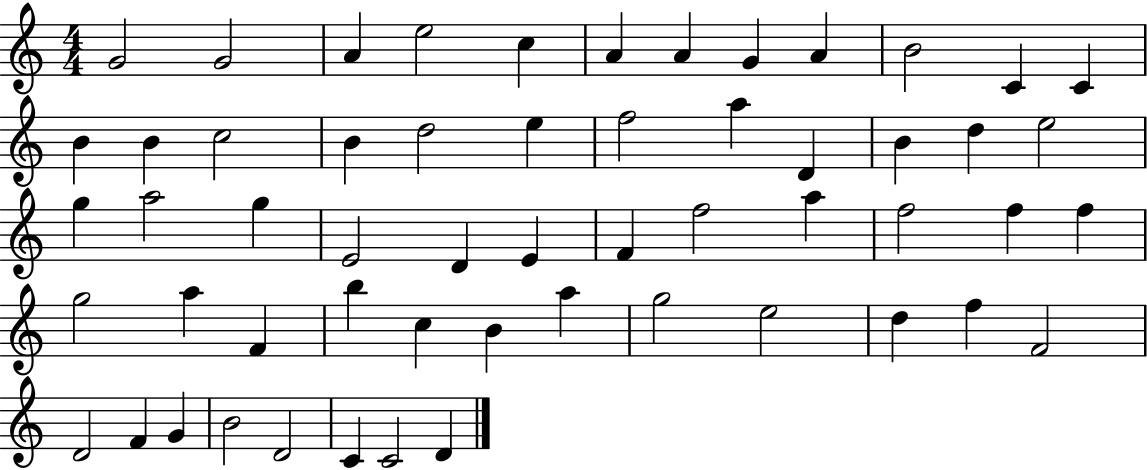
G4/h G4/h A4/q E5/h C5/q A4/q A4/q G4/q A4/q B4/h C4/q C4/q B4/q B4/q C5/h B4/q D5/h E5/q F5/h A5/q D4/q B4/q D5/q E5/h G5/q A5/h G5/q E4/h D4/q E4/q F4/q F5/h A5/q F5/h F5/q F5/q G5/h A5/q F4/q B5/q C5/q B4/q A5/q G5/h E5/h D5/q F5/q F4/h D4/h F4/q G4/q B4/h D4/h C4/q C4/h D4/q